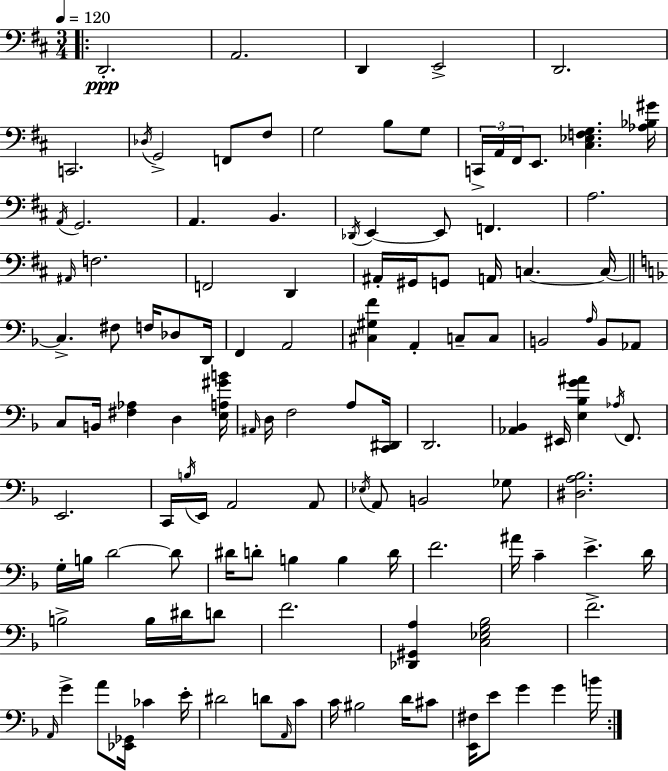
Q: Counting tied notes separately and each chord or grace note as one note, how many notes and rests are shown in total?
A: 121